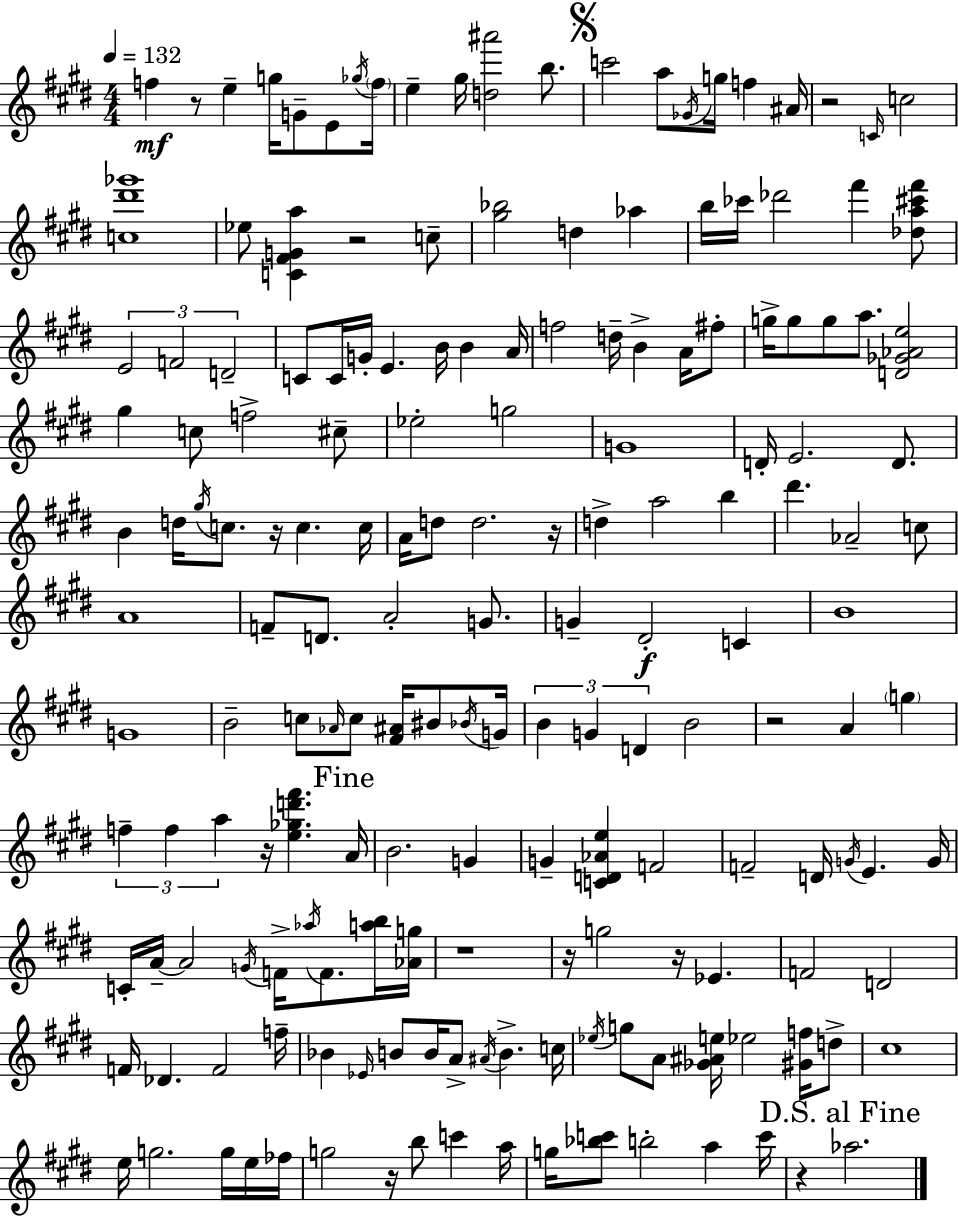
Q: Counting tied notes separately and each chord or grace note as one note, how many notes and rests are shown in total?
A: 175